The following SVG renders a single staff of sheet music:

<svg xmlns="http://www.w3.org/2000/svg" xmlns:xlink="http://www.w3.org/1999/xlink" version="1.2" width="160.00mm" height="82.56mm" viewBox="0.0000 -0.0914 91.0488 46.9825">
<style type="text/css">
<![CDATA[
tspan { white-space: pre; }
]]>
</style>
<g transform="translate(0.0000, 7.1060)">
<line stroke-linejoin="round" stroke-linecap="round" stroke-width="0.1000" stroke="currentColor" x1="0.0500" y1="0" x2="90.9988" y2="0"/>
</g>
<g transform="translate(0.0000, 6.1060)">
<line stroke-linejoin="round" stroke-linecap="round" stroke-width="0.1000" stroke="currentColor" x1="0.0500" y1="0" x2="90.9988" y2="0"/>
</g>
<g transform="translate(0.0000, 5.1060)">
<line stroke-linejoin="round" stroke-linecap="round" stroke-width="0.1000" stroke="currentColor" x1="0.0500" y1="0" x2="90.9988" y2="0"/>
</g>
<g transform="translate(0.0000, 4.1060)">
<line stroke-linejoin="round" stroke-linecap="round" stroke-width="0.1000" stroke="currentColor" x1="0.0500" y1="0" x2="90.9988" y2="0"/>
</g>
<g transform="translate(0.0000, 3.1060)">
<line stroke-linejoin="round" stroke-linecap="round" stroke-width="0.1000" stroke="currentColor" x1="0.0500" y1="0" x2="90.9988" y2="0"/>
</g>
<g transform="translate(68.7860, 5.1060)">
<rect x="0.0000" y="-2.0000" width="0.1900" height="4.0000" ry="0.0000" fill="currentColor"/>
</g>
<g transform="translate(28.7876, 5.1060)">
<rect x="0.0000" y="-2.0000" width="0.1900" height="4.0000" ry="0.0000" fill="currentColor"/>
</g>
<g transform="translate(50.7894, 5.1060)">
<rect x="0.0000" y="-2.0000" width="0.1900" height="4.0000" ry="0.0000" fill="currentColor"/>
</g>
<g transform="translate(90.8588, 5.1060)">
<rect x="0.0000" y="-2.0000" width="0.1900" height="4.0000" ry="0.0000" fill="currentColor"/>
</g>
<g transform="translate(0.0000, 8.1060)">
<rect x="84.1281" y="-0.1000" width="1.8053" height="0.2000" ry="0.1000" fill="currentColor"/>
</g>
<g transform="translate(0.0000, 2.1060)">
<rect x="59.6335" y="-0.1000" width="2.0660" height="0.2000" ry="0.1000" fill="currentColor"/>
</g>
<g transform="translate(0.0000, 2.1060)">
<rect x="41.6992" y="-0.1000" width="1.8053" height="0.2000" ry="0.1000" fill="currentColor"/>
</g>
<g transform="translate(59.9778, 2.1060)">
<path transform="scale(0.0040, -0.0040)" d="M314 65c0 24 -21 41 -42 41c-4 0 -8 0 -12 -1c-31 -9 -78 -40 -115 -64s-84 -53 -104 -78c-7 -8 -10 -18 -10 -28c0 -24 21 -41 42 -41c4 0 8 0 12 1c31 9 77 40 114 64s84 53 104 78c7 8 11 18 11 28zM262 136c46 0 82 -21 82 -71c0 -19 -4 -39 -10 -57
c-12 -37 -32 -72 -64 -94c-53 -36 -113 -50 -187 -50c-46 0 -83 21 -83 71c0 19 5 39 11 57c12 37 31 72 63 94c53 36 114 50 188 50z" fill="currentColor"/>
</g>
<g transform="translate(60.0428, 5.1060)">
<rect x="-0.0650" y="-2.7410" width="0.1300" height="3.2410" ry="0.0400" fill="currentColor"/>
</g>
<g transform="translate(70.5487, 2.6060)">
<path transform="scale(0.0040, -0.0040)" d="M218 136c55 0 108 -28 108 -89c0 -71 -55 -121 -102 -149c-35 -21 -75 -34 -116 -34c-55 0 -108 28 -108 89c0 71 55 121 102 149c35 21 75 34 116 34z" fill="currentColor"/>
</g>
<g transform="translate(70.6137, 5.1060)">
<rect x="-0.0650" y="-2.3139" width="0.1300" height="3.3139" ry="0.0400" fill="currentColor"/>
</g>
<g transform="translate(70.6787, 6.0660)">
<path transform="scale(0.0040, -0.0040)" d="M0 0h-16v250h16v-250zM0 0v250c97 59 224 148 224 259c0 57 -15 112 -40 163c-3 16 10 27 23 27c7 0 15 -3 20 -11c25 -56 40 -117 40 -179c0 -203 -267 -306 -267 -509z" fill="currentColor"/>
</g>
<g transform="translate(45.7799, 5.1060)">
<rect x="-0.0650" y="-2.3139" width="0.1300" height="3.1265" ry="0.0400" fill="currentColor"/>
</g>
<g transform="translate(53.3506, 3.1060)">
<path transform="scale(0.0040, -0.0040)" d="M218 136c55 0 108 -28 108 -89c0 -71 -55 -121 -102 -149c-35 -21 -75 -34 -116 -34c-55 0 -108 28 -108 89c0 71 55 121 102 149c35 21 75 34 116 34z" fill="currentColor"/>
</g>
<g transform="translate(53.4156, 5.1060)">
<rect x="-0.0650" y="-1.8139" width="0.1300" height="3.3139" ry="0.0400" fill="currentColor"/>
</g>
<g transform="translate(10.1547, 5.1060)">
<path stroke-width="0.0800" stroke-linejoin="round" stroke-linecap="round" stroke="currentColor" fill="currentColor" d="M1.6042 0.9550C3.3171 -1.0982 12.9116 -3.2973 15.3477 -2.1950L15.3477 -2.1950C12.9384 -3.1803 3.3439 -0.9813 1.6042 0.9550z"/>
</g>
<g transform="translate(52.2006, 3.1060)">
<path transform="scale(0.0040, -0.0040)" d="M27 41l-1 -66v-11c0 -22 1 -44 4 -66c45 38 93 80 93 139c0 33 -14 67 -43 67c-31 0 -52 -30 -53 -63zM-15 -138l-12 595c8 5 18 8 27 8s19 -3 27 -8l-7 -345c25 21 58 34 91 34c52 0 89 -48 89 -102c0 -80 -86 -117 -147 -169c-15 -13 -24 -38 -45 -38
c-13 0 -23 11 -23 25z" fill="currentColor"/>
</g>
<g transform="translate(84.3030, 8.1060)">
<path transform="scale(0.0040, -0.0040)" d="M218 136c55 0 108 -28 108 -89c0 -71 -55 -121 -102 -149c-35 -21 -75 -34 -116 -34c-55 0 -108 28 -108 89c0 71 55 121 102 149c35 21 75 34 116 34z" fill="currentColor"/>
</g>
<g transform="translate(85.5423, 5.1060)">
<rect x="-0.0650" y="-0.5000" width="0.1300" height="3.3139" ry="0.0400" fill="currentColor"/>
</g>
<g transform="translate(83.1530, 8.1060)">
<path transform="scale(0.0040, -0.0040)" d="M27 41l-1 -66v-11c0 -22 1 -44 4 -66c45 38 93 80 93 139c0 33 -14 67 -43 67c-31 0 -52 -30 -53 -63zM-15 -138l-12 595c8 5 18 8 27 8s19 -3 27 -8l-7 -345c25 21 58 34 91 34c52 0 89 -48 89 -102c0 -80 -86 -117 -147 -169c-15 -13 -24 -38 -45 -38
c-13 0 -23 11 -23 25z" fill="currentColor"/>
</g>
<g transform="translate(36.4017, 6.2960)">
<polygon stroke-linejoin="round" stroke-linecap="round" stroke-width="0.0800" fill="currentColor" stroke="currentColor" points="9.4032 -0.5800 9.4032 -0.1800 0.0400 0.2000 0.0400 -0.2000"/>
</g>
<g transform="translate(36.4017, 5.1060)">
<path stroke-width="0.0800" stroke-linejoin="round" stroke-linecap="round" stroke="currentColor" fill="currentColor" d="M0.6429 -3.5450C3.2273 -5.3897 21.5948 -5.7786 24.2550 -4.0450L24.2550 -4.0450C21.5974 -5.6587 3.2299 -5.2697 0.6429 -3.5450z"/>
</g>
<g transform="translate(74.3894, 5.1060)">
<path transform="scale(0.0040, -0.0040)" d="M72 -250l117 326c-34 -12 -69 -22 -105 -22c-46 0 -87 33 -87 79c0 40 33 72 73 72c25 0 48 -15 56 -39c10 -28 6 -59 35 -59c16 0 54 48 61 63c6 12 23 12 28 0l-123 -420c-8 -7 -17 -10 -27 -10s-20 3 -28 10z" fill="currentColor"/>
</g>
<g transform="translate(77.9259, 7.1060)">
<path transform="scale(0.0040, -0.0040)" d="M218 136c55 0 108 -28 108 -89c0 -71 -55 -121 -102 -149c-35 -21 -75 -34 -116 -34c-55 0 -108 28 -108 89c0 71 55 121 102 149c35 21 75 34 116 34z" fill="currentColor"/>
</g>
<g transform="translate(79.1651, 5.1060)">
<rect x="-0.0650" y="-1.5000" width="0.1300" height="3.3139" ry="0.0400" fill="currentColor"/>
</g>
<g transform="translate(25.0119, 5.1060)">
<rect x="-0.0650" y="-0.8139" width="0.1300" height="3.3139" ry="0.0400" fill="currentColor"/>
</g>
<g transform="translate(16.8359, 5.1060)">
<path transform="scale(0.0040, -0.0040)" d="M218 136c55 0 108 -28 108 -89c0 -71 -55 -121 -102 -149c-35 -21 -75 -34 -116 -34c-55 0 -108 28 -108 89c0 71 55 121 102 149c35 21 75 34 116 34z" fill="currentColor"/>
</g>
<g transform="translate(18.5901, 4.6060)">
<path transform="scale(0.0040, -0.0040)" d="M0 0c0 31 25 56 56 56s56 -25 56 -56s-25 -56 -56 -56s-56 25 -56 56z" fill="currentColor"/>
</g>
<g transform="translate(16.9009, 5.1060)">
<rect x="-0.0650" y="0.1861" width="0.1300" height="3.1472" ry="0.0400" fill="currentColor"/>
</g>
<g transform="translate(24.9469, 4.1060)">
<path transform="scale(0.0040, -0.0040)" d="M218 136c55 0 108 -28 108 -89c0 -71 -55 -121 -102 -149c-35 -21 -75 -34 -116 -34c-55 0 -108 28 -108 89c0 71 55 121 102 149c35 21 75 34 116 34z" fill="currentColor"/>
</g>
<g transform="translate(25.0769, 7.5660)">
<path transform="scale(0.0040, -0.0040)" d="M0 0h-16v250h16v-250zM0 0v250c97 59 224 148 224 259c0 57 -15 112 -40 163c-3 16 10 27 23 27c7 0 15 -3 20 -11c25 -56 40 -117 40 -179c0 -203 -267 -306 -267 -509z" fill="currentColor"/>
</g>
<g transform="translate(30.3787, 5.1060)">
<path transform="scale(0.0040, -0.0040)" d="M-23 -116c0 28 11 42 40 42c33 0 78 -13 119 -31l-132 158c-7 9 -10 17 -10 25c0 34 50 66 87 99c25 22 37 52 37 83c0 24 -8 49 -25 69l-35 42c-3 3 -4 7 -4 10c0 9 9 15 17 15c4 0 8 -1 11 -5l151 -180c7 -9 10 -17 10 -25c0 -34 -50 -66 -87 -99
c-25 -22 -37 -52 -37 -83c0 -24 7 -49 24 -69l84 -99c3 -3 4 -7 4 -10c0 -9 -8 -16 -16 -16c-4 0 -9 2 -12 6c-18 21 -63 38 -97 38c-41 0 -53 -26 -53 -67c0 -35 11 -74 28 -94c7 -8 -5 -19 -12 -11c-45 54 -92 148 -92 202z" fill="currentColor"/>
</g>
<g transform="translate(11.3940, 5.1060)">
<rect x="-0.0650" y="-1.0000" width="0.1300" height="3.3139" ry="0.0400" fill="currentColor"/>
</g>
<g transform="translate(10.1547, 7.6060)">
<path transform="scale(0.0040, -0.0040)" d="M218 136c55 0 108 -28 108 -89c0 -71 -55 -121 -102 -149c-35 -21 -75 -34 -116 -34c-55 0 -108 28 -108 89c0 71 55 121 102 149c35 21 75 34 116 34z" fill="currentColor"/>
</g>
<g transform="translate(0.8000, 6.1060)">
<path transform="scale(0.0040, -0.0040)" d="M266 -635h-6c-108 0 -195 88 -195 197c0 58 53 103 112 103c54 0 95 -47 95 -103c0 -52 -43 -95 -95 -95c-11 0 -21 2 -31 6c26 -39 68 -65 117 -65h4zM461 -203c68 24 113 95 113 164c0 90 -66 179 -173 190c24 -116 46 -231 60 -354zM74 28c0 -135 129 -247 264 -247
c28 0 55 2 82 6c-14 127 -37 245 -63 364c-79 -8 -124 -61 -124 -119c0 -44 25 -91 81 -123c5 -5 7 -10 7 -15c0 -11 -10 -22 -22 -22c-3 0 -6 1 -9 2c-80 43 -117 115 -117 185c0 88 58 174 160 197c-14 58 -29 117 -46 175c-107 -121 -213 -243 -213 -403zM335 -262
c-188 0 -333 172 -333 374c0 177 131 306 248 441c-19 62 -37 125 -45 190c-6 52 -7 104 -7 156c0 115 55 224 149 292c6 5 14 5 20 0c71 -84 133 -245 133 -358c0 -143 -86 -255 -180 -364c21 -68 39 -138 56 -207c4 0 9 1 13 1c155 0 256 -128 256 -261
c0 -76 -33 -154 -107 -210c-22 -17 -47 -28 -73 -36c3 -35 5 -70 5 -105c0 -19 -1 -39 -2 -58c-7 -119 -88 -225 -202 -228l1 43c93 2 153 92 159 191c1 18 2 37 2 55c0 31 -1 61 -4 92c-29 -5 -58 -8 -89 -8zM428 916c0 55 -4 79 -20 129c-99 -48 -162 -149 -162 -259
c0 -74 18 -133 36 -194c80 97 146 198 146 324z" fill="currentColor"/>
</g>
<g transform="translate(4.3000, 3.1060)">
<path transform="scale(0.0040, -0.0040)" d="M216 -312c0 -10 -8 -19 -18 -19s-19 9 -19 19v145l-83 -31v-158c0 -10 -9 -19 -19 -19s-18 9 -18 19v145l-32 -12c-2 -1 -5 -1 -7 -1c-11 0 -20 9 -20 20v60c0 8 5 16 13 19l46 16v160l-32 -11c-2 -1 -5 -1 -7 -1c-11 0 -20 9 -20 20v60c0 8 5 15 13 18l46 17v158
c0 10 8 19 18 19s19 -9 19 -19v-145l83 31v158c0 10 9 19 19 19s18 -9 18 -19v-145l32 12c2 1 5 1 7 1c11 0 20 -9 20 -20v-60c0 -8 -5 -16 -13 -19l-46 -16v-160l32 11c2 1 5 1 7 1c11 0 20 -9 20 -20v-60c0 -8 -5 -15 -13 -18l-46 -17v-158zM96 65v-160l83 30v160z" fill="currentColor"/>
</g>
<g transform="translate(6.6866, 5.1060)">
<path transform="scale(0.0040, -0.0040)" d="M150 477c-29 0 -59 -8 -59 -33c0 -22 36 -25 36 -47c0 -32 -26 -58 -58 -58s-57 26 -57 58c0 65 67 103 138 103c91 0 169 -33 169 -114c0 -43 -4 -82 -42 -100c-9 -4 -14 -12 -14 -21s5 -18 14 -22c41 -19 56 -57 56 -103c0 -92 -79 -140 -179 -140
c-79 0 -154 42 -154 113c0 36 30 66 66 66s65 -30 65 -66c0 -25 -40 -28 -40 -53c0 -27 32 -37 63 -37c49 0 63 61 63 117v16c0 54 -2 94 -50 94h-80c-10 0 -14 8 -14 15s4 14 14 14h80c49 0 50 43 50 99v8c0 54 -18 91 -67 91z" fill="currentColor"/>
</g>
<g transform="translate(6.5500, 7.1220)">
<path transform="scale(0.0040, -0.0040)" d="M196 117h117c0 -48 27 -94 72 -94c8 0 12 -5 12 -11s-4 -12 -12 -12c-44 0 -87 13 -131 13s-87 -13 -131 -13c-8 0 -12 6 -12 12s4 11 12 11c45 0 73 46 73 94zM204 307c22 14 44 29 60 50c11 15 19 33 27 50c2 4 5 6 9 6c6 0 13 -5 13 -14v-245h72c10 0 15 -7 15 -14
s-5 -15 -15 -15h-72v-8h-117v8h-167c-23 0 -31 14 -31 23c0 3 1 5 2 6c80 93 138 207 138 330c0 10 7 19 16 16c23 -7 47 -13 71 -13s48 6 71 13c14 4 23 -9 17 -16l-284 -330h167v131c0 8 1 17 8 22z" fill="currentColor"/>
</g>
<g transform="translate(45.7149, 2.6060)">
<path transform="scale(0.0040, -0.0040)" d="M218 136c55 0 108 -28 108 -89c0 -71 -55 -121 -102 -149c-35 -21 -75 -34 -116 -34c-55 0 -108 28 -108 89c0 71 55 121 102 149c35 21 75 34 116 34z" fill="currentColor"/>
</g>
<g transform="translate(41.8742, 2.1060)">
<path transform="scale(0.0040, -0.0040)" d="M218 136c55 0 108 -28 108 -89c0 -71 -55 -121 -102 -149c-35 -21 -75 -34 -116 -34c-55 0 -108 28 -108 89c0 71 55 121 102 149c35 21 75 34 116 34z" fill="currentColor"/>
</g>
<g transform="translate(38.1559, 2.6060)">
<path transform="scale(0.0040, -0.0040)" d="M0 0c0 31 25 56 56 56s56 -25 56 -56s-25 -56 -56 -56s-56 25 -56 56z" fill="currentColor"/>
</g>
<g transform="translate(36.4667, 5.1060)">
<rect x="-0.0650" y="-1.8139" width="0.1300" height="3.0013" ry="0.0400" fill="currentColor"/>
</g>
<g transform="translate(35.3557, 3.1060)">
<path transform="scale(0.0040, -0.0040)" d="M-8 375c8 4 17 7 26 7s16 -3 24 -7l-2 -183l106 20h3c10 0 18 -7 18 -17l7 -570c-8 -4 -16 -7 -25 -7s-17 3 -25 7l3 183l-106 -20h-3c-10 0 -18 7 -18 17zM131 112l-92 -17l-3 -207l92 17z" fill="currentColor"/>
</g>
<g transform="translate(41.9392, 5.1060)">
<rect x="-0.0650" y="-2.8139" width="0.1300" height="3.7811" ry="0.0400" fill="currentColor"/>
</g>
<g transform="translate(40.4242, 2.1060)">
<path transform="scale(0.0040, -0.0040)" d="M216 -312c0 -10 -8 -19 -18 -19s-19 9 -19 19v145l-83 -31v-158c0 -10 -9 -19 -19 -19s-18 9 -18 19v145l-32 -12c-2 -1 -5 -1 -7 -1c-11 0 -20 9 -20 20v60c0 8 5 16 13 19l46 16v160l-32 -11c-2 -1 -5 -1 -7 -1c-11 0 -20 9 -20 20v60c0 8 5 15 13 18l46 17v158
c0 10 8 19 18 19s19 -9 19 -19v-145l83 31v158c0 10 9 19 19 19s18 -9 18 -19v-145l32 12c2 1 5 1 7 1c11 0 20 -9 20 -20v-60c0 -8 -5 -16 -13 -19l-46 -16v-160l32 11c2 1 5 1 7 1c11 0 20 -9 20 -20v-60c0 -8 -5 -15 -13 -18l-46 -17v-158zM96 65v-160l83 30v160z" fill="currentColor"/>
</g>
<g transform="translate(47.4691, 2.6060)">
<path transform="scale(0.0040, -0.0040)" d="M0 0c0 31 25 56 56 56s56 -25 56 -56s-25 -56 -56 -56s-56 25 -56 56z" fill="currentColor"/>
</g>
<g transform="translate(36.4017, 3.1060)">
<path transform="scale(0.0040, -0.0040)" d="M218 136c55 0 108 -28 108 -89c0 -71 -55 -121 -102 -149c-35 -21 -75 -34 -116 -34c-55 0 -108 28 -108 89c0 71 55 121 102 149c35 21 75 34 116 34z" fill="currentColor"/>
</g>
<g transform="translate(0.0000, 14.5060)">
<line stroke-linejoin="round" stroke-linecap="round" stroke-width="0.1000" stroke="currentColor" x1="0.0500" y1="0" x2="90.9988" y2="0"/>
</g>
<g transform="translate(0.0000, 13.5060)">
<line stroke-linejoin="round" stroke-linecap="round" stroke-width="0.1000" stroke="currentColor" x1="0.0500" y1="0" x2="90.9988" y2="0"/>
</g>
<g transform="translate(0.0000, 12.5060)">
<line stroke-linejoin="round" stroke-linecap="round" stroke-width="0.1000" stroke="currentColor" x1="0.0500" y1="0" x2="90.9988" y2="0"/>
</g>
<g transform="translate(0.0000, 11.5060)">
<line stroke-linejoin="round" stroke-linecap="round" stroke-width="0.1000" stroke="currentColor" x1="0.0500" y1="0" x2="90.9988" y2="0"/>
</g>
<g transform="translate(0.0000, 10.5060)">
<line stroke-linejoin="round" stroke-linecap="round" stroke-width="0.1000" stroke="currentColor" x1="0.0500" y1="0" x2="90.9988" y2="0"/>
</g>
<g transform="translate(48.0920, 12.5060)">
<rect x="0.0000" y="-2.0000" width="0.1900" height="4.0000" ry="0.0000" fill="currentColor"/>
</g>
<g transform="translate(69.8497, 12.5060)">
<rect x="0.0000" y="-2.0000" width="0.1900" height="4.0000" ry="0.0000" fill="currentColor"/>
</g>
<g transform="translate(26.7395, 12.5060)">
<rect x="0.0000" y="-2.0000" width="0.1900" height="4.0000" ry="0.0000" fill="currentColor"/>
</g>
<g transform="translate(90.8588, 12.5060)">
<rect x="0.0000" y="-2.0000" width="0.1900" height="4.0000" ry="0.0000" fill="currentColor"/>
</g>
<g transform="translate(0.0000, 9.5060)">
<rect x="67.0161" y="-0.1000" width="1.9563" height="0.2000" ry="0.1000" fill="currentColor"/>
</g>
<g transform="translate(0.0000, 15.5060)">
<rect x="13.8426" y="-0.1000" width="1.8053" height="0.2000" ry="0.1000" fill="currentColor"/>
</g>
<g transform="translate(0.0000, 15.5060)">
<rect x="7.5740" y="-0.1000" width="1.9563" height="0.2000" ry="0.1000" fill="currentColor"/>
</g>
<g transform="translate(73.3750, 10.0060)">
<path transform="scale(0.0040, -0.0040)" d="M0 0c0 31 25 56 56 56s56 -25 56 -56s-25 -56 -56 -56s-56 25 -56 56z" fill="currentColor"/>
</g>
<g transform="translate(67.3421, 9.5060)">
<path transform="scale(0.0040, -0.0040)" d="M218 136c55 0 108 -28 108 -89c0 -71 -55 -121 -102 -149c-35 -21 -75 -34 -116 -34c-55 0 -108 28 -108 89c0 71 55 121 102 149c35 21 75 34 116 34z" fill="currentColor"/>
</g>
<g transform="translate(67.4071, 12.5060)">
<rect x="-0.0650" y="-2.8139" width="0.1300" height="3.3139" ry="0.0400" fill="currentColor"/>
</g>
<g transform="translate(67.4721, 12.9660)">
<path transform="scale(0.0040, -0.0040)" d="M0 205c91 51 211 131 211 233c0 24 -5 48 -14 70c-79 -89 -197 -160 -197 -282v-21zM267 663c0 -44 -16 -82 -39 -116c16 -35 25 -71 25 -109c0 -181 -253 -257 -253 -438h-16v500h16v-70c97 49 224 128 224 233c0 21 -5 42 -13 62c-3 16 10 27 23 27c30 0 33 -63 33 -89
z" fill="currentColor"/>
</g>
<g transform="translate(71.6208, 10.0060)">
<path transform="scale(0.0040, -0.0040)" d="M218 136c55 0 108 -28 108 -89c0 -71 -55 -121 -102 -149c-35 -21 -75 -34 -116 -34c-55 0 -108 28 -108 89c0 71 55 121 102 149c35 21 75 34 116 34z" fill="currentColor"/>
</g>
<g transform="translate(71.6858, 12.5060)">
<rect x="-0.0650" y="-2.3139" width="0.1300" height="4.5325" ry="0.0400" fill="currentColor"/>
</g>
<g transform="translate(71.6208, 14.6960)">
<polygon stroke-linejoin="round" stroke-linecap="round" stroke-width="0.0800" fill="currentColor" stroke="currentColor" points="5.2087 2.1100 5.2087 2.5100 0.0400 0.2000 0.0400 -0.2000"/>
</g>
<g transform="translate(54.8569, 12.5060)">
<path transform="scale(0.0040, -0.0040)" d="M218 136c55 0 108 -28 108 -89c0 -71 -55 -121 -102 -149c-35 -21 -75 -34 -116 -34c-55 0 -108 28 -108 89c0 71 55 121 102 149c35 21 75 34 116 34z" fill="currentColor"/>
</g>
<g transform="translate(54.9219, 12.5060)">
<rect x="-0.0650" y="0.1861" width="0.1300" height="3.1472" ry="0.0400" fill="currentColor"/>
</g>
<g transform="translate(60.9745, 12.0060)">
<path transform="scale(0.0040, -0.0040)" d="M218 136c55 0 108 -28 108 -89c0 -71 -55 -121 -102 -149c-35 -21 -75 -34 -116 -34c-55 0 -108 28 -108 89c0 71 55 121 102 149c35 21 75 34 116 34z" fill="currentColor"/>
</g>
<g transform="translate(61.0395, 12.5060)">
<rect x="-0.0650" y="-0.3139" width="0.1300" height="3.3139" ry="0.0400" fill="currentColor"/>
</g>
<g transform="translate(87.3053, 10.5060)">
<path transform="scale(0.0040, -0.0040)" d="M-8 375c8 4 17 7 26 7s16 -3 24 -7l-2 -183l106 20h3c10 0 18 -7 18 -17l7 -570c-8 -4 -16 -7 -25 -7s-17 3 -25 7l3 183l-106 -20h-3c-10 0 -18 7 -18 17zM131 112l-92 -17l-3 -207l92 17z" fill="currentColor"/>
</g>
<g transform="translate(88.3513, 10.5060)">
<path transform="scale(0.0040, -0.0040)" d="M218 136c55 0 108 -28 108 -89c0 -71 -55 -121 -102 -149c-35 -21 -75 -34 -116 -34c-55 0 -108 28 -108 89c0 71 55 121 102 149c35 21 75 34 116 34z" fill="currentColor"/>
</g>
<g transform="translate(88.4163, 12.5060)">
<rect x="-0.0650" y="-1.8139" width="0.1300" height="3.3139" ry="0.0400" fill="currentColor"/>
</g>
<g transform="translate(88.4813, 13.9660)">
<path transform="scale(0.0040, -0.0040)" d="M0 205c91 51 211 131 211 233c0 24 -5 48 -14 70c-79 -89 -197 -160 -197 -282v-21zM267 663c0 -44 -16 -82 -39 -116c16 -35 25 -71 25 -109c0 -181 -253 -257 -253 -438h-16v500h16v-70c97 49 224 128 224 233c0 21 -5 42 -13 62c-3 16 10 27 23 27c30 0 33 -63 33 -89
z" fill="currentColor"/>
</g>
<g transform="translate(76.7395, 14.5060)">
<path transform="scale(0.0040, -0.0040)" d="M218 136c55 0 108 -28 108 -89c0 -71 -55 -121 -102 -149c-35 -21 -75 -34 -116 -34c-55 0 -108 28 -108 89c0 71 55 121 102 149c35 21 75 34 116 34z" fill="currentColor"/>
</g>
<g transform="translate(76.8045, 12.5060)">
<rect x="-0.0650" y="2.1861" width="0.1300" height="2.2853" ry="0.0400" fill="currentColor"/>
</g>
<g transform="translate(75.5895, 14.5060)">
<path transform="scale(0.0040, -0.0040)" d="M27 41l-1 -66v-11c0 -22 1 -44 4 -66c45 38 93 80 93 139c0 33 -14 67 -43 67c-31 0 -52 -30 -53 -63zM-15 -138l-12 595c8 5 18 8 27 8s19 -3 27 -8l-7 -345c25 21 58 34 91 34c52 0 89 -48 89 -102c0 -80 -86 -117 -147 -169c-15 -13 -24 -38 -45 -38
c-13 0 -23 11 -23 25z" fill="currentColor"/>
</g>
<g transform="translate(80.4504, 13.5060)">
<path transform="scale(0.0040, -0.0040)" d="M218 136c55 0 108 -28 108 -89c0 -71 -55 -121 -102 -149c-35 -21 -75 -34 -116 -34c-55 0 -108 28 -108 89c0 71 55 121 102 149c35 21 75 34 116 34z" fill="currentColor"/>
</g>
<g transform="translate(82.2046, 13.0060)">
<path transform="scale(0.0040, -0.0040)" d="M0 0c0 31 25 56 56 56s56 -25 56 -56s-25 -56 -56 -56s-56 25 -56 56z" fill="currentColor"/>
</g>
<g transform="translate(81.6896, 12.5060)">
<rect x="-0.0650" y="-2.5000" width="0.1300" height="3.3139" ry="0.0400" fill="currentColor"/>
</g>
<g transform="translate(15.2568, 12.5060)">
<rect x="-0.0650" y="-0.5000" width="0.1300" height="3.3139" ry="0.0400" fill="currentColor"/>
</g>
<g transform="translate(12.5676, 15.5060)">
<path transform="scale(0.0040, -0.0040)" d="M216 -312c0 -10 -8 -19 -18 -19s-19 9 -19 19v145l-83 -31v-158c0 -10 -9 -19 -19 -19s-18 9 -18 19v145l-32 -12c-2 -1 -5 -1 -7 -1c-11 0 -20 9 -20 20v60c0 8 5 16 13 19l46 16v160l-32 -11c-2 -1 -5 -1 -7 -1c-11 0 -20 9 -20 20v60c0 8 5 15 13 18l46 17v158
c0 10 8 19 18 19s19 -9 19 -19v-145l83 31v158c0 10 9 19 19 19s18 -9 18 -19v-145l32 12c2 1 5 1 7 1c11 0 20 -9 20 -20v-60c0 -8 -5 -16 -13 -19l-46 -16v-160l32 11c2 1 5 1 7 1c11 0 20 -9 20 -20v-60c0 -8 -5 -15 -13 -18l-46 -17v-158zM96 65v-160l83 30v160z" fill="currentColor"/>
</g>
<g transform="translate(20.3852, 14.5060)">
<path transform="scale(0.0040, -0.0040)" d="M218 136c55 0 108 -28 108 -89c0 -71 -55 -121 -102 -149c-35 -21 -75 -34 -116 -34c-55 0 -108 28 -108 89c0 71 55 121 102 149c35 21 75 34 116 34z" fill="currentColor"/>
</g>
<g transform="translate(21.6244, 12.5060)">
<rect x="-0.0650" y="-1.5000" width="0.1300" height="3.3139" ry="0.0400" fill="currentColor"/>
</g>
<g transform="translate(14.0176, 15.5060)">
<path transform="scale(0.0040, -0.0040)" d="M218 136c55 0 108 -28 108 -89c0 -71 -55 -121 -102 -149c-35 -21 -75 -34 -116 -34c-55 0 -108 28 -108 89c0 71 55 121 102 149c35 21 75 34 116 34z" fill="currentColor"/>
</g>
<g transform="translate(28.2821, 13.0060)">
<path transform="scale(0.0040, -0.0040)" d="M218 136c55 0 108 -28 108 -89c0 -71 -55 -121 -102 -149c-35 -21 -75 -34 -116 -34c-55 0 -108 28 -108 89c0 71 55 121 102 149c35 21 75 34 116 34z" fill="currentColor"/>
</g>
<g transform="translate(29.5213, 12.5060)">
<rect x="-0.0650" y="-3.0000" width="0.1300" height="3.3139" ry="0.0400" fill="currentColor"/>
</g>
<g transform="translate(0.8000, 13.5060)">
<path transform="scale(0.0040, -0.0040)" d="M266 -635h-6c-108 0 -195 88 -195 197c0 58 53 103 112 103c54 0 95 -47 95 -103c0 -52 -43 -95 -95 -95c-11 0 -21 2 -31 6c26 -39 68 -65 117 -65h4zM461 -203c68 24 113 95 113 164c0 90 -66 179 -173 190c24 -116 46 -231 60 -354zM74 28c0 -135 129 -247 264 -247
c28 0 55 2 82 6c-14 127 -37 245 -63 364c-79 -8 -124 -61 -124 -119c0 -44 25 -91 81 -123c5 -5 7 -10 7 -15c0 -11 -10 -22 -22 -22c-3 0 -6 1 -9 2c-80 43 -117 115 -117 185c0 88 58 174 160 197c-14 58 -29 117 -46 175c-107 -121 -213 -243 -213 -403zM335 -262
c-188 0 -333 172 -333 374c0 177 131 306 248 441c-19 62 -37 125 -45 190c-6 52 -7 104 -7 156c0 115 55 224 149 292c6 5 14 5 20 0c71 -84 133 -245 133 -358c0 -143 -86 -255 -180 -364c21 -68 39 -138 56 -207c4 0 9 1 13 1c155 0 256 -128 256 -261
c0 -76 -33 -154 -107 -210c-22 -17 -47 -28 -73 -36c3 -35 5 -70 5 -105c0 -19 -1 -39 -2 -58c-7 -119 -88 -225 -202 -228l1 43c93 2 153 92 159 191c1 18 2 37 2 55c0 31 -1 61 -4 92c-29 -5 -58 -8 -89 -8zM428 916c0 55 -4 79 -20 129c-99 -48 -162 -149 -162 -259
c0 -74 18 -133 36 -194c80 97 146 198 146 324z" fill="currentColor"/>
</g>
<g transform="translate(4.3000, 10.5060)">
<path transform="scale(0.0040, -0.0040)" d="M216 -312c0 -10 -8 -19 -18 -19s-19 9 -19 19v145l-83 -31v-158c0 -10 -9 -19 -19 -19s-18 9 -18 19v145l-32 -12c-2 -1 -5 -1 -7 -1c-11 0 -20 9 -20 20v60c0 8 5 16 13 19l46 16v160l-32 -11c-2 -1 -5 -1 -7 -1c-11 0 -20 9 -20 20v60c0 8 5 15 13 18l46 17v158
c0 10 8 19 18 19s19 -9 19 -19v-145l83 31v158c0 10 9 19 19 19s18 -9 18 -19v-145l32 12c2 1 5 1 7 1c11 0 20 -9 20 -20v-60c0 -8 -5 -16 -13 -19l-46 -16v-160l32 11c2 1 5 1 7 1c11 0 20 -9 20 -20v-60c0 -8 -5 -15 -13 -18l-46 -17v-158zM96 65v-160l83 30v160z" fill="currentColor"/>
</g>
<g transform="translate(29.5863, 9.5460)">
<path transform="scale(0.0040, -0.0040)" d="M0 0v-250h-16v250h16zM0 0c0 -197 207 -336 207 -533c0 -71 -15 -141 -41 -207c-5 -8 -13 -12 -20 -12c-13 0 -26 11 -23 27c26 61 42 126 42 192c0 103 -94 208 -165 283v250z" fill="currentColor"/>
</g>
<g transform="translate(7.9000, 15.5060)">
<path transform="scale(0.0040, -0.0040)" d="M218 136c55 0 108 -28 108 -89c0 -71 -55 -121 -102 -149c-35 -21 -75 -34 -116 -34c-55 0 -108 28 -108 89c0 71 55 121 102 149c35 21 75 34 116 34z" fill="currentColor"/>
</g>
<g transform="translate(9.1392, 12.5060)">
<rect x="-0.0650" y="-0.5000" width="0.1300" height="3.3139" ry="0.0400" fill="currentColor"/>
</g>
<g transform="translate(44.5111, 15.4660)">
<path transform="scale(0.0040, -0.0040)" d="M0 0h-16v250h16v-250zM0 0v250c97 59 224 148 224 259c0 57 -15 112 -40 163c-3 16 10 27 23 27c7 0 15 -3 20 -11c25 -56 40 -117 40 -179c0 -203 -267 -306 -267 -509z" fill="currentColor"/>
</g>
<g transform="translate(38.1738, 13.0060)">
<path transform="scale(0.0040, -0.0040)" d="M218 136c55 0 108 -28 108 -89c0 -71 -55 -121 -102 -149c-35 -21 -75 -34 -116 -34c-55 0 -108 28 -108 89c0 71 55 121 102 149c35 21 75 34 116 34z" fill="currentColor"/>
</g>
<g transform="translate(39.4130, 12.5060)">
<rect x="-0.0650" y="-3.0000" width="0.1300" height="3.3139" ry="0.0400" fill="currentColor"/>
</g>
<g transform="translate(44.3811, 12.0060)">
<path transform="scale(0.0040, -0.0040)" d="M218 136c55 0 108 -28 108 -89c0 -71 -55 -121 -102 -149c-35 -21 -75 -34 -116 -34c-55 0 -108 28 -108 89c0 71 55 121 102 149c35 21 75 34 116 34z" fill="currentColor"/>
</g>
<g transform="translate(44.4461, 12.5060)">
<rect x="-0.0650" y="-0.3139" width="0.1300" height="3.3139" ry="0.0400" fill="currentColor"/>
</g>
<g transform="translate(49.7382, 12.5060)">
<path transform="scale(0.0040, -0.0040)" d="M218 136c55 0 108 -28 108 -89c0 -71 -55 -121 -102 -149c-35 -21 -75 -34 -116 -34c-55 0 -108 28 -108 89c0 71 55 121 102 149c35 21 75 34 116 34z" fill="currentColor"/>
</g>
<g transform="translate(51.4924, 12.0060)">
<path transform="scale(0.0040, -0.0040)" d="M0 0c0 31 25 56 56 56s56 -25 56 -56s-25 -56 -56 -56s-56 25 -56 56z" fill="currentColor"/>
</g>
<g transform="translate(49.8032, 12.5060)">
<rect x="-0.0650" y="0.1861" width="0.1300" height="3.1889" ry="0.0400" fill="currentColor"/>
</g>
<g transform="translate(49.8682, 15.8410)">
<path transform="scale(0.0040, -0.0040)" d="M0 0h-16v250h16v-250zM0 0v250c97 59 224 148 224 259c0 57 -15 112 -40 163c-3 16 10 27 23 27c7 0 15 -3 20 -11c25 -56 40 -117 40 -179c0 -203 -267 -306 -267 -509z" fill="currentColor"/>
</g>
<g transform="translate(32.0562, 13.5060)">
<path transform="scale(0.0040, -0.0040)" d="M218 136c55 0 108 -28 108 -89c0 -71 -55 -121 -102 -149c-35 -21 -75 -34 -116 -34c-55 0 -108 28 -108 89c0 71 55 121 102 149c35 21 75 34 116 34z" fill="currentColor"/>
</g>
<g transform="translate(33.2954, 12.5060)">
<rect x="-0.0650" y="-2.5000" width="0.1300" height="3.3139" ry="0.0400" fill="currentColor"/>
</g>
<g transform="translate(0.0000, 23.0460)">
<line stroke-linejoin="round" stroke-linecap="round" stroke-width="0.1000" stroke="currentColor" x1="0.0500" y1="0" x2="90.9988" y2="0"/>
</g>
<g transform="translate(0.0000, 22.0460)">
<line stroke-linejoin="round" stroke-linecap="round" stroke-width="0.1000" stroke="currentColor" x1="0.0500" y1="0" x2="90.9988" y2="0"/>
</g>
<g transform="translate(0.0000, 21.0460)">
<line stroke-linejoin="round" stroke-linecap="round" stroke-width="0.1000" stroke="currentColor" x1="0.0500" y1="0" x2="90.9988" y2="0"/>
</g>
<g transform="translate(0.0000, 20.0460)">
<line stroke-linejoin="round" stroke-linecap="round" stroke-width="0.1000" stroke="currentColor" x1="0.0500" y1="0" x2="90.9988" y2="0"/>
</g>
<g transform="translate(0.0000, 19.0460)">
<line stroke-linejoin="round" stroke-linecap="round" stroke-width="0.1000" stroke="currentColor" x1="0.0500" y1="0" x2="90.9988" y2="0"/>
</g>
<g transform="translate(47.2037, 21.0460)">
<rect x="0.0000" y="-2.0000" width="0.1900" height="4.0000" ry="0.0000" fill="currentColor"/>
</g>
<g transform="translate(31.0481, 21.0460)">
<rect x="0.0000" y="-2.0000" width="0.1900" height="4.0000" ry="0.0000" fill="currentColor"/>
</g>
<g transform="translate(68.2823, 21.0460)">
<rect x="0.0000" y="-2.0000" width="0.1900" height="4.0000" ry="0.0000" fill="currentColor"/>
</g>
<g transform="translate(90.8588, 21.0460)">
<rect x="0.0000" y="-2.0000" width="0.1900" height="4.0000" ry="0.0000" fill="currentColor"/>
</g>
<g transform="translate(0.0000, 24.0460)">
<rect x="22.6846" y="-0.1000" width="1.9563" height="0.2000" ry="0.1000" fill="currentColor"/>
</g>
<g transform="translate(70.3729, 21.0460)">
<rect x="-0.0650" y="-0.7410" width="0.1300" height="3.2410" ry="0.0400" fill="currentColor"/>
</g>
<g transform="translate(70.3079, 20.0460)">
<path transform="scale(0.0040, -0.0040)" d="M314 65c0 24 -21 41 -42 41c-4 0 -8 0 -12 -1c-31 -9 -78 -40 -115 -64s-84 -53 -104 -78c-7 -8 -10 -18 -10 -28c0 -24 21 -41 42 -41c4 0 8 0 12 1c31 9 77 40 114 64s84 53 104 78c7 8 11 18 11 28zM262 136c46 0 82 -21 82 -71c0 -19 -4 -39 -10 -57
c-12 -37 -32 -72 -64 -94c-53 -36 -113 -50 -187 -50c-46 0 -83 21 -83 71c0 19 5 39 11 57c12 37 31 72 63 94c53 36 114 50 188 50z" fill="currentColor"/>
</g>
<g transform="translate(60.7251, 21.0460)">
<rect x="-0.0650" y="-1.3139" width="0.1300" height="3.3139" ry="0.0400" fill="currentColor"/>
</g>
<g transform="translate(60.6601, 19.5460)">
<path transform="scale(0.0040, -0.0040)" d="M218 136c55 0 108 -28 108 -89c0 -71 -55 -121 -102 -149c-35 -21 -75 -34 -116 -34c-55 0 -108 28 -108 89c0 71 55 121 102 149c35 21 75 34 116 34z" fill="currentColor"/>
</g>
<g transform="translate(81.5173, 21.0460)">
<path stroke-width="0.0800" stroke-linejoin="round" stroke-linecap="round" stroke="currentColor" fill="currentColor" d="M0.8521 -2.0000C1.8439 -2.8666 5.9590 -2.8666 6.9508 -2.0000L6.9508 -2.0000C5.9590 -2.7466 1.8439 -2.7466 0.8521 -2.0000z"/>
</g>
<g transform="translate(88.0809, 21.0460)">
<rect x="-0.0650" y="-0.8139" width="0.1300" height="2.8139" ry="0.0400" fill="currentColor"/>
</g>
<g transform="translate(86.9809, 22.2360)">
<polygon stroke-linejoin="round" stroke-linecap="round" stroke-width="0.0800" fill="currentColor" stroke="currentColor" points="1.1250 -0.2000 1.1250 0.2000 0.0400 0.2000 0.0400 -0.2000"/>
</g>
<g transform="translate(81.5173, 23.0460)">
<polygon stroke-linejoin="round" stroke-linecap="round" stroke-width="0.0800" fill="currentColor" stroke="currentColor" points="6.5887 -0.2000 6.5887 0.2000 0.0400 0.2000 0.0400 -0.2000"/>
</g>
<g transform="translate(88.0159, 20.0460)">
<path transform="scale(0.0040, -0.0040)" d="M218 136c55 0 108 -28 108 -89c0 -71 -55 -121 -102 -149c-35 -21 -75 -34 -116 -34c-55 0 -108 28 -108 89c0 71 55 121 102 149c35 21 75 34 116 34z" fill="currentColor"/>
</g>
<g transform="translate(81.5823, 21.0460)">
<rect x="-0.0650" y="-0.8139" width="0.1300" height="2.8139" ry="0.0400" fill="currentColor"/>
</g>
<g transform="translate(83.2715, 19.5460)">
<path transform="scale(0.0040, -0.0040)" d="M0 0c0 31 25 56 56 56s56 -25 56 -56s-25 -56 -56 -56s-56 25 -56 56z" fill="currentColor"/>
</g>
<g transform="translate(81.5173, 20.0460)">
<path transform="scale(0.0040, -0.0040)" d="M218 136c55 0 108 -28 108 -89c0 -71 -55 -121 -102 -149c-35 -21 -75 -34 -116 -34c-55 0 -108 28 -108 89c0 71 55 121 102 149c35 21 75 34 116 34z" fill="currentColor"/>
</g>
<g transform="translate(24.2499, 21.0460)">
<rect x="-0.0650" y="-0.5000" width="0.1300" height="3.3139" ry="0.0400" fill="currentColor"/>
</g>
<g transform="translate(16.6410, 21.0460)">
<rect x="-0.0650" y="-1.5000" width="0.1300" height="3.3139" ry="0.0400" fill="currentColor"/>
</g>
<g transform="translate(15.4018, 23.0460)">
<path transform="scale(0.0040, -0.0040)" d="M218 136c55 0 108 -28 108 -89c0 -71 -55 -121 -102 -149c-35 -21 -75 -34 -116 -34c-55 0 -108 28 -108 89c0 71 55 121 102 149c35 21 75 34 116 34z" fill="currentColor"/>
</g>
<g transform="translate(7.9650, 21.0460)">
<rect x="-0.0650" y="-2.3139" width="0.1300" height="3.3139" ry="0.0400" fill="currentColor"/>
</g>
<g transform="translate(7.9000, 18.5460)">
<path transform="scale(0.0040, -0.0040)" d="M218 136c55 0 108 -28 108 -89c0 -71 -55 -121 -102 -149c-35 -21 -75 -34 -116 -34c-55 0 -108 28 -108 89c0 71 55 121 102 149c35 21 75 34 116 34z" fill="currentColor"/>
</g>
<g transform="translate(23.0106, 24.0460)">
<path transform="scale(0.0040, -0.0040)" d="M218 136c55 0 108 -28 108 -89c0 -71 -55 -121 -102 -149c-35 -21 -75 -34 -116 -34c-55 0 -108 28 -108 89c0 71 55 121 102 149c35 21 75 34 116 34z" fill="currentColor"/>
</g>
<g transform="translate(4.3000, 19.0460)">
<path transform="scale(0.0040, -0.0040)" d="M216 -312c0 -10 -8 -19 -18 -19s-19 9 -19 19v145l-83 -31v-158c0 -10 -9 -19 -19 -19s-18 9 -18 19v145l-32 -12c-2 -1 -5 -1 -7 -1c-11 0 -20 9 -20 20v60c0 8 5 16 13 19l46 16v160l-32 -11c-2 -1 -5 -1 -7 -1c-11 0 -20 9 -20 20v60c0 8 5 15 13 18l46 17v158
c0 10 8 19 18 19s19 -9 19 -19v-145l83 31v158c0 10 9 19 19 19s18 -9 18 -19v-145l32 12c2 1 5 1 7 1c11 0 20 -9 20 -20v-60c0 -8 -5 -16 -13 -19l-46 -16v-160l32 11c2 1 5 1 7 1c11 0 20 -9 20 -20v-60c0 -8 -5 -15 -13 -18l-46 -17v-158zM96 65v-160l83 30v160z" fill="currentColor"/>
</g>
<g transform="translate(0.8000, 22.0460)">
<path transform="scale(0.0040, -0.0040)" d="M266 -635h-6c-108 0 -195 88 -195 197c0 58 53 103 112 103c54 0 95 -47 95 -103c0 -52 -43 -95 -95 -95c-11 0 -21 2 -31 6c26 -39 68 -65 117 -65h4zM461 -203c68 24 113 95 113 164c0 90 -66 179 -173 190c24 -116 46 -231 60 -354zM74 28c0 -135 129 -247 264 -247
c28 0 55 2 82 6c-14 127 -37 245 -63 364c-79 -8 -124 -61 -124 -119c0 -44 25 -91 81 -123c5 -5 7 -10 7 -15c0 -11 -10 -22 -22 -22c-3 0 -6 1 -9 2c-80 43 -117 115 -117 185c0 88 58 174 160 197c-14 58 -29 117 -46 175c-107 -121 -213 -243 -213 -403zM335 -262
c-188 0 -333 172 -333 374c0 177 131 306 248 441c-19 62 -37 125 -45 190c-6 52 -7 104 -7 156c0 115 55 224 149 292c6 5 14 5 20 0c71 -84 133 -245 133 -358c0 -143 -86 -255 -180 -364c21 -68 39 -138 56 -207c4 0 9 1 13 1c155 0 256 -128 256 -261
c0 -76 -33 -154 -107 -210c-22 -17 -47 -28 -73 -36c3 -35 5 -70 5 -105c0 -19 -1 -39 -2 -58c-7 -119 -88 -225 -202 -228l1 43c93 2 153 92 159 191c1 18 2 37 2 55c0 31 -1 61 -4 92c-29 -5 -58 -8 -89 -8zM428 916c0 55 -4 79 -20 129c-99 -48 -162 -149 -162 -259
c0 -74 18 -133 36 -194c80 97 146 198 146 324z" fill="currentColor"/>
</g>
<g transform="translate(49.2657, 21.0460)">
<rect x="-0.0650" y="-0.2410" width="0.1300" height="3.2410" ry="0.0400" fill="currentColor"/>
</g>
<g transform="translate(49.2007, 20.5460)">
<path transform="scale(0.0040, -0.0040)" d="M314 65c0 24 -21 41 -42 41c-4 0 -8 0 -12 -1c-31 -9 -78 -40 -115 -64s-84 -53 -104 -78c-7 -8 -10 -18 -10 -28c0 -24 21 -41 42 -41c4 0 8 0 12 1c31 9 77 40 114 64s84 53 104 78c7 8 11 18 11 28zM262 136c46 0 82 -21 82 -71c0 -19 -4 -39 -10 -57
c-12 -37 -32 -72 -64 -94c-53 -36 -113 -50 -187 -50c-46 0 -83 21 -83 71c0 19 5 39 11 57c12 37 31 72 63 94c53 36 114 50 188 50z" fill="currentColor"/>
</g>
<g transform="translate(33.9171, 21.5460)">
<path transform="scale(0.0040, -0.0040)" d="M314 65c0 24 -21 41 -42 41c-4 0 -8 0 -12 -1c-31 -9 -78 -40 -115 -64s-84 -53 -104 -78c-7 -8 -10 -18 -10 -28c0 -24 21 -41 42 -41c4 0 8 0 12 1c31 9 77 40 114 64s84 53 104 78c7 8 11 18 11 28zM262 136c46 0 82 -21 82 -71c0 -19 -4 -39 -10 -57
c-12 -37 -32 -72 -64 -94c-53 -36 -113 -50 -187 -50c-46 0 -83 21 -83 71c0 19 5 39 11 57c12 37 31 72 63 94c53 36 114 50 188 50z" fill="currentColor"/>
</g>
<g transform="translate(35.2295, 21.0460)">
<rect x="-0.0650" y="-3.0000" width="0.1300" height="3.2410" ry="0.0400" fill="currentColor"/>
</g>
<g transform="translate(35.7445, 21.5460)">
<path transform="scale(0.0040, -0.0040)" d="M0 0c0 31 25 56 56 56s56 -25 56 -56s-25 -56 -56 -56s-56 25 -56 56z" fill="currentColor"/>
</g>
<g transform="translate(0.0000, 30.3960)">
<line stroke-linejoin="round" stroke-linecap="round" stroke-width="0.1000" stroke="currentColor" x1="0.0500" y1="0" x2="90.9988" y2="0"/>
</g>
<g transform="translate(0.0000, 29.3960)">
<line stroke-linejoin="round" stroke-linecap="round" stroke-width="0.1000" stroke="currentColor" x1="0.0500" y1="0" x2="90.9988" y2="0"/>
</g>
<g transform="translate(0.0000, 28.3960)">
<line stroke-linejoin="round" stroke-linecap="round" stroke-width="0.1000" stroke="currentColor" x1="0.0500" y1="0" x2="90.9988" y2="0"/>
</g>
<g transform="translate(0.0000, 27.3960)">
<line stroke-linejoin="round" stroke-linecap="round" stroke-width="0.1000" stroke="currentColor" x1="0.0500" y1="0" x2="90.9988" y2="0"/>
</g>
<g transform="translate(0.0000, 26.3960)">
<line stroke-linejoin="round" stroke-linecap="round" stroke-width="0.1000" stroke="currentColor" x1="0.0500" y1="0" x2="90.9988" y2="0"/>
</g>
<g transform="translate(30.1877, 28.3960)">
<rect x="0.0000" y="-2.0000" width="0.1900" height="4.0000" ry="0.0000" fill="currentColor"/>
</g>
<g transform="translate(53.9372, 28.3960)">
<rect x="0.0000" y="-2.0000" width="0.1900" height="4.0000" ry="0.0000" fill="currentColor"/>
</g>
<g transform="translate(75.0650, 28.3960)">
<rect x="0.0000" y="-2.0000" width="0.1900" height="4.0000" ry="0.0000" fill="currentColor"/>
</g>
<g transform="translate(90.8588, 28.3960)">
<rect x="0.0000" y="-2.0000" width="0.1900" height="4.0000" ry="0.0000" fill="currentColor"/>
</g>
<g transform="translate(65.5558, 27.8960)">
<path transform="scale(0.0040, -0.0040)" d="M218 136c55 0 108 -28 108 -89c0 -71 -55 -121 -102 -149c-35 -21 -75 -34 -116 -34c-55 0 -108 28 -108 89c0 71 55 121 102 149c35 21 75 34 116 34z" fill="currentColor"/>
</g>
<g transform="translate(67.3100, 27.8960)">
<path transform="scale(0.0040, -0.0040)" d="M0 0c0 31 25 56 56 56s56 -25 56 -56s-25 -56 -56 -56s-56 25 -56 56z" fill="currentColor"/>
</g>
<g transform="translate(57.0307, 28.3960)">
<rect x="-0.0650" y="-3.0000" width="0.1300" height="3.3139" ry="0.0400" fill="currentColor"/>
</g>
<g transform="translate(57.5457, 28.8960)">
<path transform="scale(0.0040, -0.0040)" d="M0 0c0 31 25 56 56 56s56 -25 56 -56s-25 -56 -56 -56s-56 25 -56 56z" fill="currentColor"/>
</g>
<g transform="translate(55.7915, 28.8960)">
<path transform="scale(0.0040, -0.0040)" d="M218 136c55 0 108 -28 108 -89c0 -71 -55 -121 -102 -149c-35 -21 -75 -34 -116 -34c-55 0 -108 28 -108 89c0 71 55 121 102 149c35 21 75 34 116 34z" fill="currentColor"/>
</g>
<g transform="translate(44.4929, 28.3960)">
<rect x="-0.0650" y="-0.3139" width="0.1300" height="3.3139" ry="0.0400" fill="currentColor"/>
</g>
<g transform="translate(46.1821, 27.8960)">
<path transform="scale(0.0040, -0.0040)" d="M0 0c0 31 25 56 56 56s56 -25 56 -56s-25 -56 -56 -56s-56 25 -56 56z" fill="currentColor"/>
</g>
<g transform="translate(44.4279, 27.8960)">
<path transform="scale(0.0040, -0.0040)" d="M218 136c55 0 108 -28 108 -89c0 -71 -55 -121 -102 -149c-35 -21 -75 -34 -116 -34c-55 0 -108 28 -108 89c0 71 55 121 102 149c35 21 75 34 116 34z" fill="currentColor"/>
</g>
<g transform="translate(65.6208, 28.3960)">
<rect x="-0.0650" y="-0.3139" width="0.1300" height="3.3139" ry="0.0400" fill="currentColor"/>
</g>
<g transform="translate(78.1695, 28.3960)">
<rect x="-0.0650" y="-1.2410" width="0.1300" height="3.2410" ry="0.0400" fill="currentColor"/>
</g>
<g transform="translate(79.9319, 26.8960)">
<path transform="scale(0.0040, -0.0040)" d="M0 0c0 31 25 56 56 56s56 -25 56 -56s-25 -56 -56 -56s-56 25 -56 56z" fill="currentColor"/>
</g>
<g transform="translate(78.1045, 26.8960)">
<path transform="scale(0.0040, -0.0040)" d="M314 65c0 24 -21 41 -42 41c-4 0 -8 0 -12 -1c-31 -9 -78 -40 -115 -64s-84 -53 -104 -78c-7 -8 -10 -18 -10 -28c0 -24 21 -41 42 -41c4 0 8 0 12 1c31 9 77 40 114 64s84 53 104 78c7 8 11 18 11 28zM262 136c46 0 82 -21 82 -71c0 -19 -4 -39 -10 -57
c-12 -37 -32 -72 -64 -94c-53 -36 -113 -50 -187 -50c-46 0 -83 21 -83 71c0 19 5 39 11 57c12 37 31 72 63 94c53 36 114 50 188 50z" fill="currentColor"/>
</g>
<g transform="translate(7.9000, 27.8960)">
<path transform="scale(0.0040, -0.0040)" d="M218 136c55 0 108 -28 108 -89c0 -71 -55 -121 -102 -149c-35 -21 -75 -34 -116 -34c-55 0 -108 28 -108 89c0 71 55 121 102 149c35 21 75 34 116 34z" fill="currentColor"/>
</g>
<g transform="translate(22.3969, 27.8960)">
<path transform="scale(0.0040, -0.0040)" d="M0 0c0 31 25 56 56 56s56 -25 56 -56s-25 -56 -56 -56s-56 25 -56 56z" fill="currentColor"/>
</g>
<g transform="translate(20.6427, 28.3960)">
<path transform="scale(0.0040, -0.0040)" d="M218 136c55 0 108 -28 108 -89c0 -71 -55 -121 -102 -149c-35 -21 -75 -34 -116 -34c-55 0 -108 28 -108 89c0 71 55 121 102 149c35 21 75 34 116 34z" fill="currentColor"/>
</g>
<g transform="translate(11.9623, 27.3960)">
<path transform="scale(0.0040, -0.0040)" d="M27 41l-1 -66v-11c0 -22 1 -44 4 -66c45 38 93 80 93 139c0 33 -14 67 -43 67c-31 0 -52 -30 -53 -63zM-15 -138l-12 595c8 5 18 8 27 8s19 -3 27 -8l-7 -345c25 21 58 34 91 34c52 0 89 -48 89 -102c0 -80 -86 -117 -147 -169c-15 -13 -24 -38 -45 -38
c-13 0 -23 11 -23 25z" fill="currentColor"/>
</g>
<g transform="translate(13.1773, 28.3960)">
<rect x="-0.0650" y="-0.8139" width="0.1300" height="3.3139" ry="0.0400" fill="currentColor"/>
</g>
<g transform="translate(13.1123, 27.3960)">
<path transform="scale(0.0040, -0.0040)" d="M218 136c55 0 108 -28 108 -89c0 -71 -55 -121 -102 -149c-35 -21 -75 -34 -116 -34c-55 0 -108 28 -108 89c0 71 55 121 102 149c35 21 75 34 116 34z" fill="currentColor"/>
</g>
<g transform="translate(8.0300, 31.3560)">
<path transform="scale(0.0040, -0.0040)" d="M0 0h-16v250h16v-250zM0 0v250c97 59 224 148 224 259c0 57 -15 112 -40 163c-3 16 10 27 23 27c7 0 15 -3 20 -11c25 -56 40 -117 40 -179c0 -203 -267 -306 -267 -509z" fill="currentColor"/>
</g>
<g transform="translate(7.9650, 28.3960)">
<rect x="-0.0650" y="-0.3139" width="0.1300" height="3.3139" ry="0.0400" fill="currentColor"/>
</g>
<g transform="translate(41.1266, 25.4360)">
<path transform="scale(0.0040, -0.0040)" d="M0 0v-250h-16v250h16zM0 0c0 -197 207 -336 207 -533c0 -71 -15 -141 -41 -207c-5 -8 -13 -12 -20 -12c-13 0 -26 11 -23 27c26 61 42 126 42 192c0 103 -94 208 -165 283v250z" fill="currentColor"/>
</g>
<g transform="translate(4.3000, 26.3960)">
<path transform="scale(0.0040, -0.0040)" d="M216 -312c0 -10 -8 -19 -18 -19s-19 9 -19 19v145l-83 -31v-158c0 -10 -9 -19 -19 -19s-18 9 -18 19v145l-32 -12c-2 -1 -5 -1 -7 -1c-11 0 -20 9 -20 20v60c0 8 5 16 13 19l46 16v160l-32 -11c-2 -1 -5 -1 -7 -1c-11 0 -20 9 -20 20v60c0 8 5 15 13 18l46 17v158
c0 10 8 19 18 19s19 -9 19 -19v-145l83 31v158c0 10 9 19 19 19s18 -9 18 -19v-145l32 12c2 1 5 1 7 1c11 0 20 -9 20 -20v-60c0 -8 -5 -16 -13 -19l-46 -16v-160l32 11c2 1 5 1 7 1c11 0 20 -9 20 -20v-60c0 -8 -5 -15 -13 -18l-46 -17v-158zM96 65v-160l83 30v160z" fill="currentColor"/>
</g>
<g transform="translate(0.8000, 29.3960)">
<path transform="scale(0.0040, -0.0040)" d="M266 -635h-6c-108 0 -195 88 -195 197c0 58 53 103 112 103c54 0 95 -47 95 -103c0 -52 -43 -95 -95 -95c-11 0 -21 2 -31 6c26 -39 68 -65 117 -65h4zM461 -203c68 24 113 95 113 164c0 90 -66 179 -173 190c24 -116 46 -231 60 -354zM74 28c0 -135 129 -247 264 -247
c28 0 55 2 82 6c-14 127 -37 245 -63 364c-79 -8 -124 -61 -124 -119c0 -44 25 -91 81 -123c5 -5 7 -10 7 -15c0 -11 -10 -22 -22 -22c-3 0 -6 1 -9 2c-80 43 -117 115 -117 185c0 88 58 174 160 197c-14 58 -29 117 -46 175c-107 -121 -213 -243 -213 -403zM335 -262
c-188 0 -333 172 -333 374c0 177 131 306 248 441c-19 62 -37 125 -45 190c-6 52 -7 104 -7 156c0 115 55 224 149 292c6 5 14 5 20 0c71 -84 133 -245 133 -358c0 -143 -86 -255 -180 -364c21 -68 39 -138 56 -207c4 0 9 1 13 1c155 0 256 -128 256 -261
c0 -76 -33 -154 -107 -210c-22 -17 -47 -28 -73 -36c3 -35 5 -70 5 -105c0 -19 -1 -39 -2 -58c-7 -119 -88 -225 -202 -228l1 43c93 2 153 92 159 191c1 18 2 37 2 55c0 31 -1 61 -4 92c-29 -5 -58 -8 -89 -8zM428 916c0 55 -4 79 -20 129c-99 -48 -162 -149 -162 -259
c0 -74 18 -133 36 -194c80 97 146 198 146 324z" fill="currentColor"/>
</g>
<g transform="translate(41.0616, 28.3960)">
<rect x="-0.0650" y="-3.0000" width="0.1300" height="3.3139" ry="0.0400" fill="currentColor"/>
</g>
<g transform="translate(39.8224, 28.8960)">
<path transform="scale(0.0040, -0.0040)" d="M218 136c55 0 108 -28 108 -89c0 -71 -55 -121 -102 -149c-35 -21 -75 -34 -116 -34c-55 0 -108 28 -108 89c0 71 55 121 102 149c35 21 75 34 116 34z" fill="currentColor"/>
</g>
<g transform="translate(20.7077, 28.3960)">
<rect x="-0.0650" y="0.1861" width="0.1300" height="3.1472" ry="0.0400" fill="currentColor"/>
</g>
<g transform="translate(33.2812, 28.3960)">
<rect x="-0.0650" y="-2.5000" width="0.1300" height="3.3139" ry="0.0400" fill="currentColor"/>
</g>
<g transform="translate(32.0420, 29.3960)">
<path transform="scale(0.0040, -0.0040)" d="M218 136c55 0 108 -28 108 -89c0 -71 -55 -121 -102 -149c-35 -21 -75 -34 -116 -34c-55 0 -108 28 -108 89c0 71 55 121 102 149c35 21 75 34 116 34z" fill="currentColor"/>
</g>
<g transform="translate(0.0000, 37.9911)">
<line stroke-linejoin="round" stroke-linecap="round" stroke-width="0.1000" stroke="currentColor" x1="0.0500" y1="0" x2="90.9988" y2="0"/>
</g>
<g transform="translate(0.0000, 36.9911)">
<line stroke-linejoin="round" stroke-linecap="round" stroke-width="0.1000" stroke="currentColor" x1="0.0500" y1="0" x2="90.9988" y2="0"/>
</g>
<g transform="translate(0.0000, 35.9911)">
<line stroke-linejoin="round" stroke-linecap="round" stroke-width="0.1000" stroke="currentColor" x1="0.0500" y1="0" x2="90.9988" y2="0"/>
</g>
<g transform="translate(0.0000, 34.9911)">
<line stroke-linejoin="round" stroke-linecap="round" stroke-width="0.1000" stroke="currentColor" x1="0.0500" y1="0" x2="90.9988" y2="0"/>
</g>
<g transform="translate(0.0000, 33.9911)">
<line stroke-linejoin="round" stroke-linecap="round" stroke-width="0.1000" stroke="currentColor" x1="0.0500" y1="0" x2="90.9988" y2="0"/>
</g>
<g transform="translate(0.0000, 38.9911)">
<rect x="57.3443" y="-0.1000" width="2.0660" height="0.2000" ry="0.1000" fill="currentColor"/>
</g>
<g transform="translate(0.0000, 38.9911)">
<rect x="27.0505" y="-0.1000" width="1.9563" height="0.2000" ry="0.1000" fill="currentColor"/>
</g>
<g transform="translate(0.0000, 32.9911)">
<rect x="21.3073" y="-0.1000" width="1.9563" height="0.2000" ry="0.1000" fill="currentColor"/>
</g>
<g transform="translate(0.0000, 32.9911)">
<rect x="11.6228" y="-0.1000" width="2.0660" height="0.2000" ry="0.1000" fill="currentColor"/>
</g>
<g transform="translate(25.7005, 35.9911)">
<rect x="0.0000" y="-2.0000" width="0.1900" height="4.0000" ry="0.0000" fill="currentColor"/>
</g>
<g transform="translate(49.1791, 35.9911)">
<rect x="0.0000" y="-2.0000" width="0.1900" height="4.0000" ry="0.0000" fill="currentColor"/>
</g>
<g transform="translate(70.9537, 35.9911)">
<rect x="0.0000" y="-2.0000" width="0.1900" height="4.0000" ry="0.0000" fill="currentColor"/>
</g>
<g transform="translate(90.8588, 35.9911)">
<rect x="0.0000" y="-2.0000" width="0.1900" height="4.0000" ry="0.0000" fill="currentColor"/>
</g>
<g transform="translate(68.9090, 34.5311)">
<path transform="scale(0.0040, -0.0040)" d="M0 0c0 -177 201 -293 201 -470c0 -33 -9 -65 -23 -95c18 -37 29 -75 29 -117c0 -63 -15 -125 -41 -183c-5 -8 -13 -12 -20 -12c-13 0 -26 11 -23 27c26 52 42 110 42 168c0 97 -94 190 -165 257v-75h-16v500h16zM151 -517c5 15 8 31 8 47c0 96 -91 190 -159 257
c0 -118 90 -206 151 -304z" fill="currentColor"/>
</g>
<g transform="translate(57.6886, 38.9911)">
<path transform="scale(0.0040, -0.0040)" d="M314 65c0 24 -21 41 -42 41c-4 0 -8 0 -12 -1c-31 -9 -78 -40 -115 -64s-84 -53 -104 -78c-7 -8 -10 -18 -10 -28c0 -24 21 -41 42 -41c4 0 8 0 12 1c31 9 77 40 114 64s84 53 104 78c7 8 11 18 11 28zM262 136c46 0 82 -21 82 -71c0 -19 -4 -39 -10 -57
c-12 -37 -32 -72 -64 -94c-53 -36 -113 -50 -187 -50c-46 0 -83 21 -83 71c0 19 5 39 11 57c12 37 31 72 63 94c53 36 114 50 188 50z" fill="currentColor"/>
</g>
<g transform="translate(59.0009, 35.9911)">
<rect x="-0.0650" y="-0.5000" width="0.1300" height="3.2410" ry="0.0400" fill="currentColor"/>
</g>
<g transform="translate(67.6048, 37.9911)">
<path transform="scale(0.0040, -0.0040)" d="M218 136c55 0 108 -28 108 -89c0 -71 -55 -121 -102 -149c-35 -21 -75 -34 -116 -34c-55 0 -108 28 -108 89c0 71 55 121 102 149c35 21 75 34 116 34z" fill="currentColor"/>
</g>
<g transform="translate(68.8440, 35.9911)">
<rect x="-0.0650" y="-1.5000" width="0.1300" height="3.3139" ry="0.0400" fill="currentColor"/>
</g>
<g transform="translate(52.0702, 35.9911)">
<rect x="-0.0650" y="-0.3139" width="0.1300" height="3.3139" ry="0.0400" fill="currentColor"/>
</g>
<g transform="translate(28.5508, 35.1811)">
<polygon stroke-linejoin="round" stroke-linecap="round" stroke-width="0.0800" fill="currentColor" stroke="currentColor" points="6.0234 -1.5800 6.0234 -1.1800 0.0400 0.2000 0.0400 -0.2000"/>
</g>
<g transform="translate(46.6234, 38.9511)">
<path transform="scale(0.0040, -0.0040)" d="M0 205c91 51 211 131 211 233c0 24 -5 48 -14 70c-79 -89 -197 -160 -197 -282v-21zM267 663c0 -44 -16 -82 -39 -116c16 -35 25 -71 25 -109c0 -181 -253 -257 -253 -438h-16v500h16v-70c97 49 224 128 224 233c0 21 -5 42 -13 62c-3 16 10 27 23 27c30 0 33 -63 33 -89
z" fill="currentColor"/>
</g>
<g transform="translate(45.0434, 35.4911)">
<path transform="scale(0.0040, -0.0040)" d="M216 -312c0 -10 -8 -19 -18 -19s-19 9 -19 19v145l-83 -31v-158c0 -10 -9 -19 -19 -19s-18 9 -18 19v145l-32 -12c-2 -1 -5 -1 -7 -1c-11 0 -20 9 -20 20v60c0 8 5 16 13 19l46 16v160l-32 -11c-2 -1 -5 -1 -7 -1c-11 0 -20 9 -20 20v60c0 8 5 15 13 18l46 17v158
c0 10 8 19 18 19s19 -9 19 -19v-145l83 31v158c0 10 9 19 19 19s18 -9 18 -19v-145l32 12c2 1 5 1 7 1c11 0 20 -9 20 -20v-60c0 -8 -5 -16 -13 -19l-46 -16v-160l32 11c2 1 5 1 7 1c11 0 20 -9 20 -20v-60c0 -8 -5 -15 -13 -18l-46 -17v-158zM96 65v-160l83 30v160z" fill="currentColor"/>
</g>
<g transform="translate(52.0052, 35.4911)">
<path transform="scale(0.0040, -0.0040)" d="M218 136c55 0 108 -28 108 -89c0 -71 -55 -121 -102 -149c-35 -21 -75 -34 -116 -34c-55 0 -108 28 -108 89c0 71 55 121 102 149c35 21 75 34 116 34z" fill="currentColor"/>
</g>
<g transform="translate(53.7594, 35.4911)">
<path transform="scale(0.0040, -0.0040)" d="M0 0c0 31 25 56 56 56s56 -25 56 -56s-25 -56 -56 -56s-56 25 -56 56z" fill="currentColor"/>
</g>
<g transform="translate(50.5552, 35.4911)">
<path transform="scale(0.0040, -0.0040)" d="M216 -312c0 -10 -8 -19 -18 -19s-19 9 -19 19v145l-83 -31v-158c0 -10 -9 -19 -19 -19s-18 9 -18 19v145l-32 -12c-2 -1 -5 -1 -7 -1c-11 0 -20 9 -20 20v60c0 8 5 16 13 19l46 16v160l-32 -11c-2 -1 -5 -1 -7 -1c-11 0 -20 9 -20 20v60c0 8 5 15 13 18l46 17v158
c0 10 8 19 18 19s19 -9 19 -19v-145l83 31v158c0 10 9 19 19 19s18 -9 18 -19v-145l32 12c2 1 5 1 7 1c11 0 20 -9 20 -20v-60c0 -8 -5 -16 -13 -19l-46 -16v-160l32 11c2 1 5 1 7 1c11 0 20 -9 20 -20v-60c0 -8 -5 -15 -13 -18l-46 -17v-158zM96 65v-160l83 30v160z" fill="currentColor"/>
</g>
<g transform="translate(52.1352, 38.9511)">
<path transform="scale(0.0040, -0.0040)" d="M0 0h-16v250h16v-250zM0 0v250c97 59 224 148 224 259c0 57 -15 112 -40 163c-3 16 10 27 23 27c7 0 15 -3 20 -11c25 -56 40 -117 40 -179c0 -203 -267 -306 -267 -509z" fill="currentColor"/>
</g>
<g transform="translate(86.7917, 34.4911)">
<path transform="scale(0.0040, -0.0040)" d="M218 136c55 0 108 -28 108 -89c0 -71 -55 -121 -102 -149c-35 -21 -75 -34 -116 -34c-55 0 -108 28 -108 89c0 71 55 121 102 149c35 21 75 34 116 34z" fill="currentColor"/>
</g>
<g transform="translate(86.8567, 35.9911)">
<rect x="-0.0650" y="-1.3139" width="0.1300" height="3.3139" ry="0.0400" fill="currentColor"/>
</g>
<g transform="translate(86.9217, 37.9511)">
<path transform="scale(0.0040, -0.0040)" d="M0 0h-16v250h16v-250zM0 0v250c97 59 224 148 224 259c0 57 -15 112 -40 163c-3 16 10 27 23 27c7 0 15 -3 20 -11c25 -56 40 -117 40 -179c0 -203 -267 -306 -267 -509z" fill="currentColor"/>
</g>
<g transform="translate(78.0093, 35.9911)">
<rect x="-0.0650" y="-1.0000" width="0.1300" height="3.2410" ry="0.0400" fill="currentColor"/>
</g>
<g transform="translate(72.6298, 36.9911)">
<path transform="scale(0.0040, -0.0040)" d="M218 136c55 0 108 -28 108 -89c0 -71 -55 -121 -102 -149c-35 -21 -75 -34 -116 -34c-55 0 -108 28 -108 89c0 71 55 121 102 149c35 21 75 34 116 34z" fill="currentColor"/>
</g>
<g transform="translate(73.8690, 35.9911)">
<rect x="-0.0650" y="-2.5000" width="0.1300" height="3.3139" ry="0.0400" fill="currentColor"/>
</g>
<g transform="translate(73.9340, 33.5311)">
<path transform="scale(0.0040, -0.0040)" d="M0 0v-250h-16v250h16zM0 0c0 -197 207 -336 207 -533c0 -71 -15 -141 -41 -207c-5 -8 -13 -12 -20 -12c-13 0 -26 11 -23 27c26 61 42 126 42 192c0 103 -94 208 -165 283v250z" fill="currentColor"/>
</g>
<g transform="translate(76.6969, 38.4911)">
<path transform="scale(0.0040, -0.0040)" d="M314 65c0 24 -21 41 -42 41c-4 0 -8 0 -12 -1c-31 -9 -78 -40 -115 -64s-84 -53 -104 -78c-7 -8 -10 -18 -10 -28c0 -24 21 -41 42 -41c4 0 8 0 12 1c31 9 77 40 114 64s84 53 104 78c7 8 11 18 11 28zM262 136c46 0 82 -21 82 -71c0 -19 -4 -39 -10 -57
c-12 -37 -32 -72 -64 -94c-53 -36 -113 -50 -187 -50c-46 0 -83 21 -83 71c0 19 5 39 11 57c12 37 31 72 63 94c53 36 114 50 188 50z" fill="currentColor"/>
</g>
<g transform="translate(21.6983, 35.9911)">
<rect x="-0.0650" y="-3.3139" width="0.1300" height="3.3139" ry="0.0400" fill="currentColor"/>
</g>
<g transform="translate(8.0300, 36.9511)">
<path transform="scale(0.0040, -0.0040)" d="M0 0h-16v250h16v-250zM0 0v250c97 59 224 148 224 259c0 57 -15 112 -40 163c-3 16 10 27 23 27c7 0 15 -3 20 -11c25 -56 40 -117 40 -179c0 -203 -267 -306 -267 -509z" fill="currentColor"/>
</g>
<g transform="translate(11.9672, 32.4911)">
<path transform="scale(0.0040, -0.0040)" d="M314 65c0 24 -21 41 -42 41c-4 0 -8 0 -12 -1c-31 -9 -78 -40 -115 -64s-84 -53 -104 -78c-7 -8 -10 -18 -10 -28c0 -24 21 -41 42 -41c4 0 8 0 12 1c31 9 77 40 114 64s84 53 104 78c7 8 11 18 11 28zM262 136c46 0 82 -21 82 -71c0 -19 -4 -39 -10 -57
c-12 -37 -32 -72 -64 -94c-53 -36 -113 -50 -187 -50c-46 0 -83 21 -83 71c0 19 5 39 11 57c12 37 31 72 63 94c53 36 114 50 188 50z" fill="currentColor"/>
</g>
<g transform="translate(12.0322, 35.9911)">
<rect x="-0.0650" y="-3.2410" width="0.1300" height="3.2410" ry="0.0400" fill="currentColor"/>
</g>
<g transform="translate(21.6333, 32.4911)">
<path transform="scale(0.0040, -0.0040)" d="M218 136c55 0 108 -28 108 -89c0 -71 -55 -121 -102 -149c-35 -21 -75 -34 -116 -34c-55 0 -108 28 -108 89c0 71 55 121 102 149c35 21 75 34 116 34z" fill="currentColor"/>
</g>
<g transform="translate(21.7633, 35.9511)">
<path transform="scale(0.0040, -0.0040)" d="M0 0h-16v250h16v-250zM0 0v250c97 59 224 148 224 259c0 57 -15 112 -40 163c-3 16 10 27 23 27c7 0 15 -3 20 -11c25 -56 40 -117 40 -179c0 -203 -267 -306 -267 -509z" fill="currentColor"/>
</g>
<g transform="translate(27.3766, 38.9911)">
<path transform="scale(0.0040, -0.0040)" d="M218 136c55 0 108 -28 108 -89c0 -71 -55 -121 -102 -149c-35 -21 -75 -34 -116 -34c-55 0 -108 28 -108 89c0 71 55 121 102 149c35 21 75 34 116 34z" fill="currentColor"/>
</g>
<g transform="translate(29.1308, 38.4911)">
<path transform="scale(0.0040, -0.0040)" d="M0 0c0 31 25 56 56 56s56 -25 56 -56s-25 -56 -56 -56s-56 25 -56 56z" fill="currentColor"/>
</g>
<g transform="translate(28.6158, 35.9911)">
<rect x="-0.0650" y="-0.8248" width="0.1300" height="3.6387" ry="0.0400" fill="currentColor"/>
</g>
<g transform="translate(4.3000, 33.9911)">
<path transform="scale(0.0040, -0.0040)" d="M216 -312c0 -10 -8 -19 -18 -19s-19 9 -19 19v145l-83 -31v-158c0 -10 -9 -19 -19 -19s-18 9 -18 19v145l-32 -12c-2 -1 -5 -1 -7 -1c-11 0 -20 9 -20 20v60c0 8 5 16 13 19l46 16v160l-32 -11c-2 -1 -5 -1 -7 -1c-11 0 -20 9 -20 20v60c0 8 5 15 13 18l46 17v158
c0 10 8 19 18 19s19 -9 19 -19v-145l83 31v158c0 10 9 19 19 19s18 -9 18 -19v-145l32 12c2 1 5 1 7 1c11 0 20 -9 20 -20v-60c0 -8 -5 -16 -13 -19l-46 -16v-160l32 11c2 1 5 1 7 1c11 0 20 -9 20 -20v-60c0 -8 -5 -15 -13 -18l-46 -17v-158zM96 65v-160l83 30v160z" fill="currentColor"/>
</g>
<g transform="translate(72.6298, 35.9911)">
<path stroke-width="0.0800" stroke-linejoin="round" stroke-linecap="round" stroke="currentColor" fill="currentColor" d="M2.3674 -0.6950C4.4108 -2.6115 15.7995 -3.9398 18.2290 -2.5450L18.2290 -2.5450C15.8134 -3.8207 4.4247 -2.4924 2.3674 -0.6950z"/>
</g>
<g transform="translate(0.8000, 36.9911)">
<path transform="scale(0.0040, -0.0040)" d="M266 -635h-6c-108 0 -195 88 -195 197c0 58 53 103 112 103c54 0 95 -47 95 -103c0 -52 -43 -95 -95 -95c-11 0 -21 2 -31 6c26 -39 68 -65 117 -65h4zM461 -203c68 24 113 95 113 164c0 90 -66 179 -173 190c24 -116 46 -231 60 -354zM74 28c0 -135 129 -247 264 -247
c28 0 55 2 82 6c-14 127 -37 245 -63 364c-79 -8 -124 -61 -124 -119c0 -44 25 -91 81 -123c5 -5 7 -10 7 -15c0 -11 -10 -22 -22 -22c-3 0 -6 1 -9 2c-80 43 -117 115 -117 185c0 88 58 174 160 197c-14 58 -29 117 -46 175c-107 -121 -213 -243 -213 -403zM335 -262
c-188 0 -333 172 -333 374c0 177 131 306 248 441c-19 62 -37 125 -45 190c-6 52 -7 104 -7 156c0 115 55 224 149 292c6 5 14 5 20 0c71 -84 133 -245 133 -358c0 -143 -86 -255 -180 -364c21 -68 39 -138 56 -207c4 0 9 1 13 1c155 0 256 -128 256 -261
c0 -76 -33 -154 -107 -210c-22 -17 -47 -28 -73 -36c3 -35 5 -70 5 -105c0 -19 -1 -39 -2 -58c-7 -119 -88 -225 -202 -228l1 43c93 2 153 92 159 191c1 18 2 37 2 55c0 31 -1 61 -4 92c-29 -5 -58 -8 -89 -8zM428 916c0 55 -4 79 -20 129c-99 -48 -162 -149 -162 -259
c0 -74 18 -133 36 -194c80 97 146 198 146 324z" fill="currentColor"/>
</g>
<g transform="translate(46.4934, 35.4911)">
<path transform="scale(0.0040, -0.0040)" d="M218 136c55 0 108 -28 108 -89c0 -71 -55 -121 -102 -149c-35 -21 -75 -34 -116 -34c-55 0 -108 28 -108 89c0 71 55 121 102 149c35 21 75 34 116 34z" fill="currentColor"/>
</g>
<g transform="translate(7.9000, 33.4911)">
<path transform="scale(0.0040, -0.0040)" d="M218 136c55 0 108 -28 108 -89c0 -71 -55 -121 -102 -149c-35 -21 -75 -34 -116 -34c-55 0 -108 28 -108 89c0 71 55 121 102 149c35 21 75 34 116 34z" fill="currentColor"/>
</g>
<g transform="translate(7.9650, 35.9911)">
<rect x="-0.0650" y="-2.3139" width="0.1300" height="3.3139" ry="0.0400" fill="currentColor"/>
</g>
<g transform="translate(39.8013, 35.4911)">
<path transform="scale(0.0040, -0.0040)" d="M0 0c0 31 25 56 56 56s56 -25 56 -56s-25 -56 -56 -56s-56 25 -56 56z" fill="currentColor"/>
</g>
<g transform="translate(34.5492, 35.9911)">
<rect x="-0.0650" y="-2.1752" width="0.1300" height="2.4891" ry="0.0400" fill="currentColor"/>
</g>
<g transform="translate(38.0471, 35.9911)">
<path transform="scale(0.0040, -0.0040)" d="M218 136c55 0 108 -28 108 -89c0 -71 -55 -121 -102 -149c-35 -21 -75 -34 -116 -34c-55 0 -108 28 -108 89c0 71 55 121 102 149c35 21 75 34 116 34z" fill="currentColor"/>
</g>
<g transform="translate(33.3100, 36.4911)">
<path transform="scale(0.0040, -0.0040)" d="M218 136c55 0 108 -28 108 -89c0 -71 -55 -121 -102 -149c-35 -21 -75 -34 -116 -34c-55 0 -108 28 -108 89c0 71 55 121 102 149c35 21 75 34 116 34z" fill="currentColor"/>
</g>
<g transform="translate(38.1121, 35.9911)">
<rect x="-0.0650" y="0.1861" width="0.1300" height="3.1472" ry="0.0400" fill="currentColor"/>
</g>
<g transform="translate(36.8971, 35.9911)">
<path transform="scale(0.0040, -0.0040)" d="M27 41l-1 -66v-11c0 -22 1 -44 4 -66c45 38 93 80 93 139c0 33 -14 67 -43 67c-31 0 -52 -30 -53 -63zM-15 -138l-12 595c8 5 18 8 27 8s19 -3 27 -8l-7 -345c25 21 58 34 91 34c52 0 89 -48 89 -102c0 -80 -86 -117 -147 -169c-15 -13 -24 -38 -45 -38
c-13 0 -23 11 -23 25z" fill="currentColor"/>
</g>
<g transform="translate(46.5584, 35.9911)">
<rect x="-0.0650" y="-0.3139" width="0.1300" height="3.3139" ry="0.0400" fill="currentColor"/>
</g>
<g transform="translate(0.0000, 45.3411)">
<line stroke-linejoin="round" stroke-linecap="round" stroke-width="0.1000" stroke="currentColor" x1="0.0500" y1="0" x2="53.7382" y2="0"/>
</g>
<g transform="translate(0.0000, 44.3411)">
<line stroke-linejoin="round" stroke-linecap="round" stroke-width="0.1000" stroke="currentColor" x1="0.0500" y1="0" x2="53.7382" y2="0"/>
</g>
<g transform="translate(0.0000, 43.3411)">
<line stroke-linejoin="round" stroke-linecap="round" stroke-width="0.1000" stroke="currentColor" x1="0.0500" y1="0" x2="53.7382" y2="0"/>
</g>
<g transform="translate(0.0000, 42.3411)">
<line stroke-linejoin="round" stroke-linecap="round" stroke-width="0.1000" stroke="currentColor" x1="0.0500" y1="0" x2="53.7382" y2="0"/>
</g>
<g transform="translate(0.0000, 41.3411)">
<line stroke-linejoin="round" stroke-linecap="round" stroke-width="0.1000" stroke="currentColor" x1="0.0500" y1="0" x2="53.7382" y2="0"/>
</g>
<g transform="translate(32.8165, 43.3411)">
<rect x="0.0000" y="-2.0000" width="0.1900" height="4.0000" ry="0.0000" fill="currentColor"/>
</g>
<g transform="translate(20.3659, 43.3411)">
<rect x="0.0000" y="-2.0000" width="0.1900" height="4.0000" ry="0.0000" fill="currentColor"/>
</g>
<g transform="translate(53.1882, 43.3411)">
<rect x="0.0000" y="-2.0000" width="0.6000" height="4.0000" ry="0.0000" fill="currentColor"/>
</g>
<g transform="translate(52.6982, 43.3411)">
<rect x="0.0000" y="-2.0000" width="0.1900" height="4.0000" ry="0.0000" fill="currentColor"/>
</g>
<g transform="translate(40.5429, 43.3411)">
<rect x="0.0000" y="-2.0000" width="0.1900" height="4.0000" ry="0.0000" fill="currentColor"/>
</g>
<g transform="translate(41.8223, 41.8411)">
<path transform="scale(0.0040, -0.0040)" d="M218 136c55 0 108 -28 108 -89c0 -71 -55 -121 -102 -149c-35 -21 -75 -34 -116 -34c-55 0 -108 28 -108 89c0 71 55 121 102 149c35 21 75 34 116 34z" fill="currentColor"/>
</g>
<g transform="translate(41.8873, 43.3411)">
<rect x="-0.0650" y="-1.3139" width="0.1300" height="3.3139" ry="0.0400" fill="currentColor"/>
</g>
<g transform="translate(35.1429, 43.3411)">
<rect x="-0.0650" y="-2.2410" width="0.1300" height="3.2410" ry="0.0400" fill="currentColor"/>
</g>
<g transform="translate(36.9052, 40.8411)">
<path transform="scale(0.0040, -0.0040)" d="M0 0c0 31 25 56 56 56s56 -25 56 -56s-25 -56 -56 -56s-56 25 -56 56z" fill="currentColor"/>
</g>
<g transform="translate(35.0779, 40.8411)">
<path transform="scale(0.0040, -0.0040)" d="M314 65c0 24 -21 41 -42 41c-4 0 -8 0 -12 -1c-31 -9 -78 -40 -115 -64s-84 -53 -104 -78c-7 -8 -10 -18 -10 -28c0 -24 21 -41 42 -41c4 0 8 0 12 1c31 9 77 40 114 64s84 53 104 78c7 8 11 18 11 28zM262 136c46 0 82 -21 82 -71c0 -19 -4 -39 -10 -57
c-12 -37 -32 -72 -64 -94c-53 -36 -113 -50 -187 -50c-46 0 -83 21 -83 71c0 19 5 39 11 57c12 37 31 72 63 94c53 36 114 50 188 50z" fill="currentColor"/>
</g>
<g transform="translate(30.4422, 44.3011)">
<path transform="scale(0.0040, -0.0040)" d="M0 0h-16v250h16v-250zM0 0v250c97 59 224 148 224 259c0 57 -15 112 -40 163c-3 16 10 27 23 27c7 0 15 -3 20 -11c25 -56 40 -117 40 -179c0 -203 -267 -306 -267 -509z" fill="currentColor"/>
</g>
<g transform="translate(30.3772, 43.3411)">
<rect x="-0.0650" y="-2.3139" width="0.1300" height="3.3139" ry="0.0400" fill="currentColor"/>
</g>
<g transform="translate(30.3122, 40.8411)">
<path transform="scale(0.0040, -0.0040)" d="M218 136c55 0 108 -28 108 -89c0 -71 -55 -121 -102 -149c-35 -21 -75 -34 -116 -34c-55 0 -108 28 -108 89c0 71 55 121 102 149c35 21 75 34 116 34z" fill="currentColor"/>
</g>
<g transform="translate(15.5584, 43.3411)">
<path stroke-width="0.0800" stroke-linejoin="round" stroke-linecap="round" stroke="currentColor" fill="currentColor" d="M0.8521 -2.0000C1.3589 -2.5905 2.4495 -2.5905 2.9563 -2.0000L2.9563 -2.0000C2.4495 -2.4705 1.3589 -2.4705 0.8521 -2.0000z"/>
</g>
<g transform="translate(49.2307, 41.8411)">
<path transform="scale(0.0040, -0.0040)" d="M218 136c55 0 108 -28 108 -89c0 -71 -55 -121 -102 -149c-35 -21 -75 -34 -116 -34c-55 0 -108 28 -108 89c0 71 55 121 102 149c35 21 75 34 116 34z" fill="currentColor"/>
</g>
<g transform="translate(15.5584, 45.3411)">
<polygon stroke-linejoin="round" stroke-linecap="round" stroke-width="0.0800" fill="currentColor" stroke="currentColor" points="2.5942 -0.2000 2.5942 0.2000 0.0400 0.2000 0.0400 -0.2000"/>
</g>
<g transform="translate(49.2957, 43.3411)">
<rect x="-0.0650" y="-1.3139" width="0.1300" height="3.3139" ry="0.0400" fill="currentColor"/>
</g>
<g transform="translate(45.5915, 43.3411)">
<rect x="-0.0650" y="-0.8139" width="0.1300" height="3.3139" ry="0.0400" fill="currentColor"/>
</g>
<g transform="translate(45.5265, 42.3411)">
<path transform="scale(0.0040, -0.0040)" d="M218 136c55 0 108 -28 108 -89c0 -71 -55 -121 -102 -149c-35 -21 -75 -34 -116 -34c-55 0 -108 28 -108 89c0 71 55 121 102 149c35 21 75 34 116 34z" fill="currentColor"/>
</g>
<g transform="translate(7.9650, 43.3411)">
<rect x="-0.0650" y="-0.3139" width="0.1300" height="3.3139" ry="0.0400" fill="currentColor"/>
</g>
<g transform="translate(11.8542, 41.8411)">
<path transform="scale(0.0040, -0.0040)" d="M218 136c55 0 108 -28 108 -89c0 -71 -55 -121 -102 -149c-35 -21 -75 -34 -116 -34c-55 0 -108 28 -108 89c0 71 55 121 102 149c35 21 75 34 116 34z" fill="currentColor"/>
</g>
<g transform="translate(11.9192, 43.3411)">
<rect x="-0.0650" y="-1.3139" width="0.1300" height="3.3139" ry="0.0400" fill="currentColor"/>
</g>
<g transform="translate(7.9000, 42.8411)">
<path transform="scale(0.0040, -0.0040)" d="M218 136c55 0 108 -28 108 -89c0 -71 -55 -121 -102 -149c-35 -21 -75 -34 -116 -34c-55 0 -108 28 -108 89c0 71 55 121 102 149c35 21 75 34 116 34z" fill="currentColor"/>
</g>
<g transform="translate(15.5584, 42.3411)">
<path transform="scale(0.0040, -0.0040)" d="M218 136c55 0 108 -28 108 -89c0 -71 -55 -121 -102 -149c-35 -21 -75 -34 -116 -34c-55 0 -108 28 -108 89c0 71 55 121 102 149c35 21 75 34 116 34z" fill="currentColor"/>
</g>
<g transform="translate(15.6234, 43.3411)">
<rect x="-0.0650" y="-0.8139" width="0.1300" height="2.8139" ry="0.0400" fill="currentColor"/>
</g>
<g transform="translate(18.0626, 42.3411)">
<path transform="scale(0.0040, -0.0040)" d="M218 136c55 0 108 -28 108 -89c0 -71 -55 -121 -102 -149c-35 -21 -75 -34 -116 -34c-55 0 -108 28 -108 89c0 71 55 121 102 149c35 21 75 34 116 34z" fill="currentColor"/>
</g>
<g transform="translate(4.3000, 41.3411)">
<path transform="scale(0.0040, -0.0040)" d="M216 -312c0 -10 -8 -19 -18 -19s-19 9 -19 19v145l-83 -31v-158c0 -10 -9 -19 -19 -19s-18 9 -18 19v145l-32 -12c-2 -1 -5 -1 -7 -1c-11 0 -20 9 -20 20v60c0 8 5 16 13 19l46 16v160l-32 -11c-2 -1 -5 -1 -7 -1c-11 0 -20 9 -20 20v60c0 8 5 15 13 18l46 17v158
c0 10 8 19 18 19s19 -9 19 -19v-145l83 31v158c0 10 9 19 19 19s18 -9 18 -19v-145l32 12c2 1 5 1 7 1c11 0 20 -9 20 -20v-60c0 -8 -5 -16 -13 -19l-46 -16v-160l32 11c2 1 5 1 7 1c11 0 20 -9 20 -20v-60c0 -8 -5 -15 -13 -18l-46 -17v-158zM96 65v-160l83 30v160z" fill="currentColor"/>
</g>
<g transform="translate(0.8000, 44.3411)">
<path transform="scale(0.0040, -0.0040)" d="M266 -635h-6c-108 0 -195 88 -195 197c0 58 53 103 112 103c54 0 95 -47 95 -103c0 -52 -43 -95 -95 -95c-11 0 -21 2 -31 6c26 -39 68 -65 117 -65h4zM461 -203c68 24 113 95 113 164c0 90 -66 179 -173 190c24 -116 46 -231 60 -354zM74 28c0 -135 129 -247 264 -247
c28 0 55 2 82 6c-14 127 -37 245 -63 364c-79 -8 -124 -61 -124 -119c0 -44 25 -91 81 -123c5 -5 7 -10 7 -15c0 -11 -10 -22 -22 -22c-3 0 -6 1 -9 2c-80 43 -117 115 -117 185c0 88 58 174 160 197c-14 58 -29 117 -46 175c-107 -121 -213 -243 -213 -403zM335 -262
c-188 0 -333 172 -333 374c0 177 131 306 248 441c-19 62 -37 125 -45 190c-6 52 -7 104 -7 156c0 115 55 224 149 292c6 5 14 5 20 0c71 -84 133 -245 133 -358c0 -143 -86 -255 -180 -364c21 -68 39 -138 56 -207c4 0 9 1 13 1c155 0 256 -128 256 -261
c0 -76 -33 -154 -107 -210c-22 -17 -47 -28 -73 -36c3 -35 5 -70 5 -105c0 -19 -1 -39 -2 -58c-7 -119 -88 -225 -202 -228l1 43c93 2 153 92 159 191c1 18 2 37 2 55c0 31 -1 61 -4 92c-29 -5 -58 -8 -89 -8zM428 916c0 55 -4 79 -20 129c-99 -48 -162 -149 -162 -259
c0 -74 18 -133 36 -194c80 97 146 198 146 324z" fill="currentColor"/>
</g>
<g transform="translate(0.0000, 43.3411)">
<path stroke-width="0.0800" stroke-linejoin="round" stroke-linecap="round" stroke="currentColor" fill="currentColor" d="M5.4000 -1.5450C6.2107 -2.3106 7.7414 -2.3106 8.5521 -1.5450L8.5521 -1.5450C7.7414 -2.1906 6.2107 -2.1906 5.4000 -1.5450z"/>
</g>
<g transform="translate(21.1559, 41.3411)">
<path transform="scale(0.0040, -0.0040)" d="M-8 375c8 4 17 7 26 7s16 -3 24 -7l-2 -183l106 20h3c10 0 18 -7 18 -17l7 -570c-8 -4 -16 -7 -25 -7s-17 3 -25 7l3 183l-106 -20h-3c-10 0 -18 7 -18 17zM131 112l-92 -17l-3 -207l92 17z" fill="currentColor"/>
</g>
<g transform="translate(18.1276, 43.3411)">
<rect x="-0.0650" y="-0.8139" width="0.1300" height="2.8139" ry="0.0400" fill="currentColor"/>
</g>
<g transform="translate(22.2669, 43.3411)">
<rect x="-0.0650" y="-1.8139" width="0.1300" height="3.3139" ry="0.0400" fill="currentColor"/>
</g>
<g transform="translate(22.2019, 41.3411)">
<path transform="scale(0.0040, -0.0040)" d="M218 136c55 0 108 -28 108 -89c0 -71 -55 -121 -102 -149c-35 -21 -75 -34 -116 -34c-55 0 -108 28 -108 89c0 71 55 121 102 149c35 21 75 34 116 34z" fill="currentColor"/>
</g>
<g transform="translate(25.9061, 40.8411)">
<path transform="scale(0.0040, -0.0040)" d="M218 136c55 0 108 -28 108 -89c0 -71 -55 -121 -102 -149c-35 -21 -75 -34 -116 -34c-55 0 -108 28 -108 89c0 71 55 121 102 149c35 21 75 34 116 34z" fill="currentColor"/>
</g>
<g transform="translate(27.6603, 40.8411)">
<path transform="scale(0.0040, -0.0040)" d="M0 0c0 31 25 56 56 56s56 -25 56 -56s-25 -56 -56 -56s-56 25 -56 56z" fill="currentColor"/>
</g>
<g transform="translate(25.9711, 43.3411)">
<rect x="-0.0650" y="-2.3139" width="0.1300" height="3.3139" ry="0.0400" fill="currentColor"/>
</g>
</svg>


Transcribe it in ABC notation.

X:1
T:
M:3/4
L:1/8
K:G
(D2 B3 d) | z2 (=f3/2 ^a g3/2 | _f2 a4) | g z E2 _C2 |
C2 ^C2 E2 | A G2 A2 c | B3/2 B2 c2 a/2 | g3/2 _E G3 =f/2 |
g2 E2 C2 | A6 | c4 e2 | d4 d3/2- d/2 |
c _d2 B3 | G2 A c3 | A3 c3 | e6 |
g b4 b | C3/2 A _B3 ^c/2 | ^c3/2 =C4 E/2 | (G D4 e |
c2) e2 d- d | =f2 g3 g | g6 | e2 d2 e2 |]